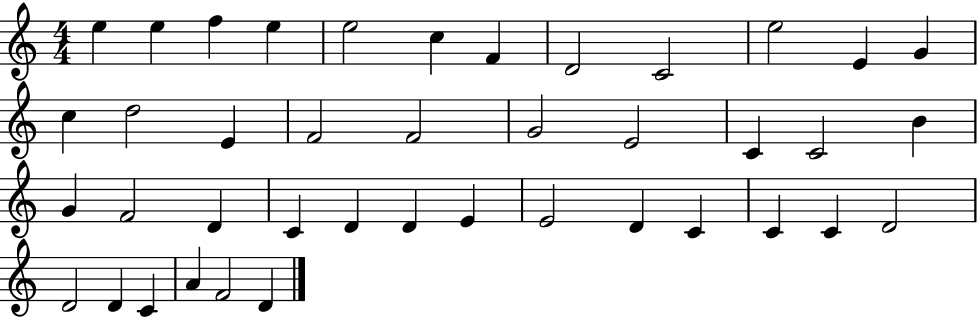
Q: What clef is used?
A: treble